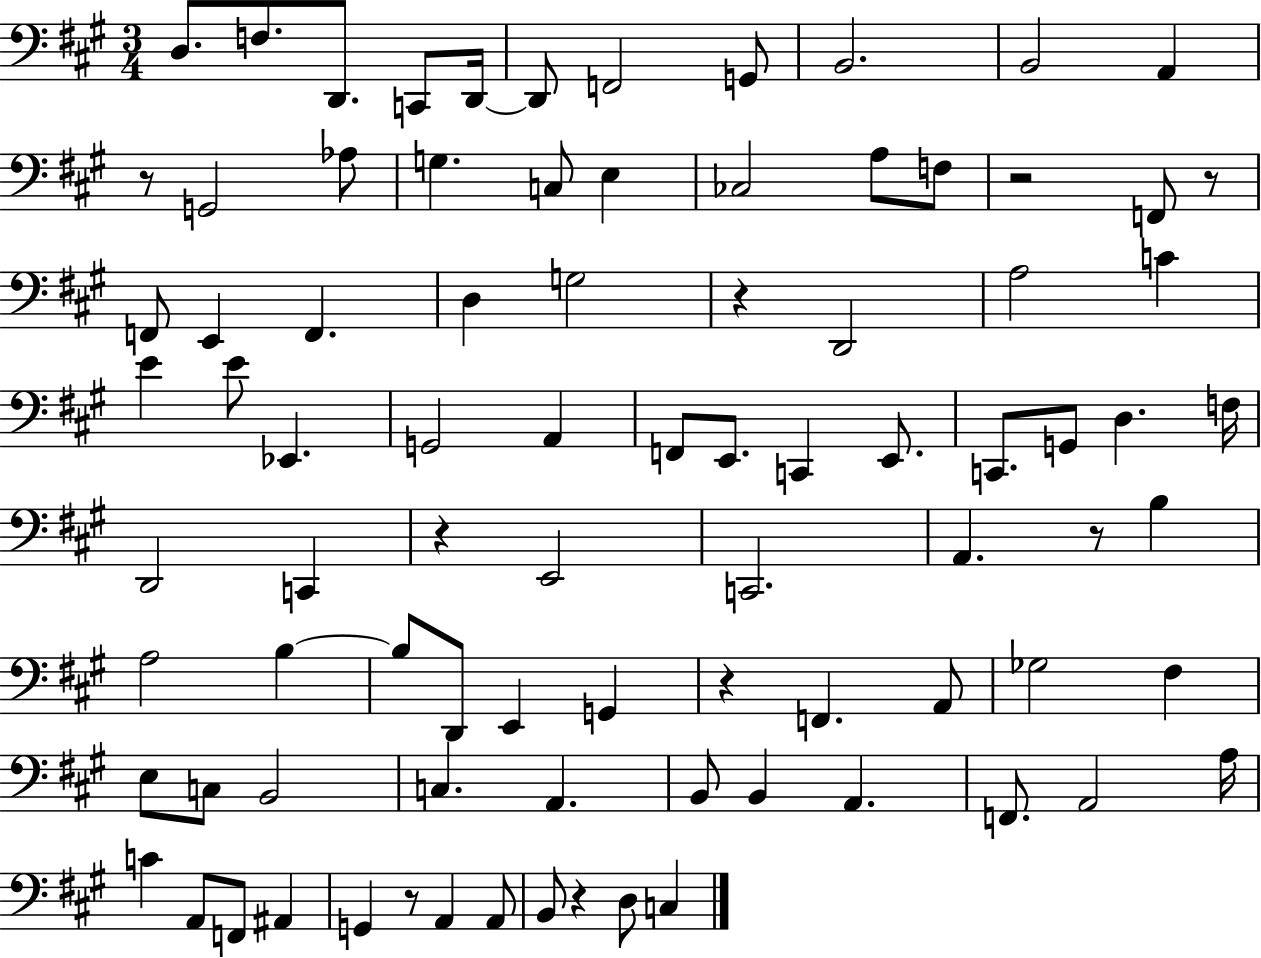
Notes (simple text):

D3/e. F3/e. D2/e. C2/e D2/s D2/e F2/h G2/e B2/h. B2/h A2/q R/e G2/h Ab3/e G3/q. C3/e E3/q Cb3/h A3/e F3/e R/h F2/e R/e F2/e E2/q F2/q. D3/q G3/h R/q D2/h A3/h C4/q E4/q E4/e Eb2/q. G2/h A2/q F2/e E2/e. C2/q E2/e. C2/e. G2/e D3/q. F3/s D2/h C2/q R/q E2/h C2/h. A2/q. R/e B3/q A3/h B3/q B3/e D2/e E2/q G2/q R/q F2/q. A2/e Gb3/h F#3/q E3/e C3/e B2/h C3/q. A2/q. B2/e B2/q A2/q. F2/e. A2/h A3/s C4/q A2/e F2/e A#2/q G2/q R/e A2/q A2/e B2/e R/q D3/e C3/q